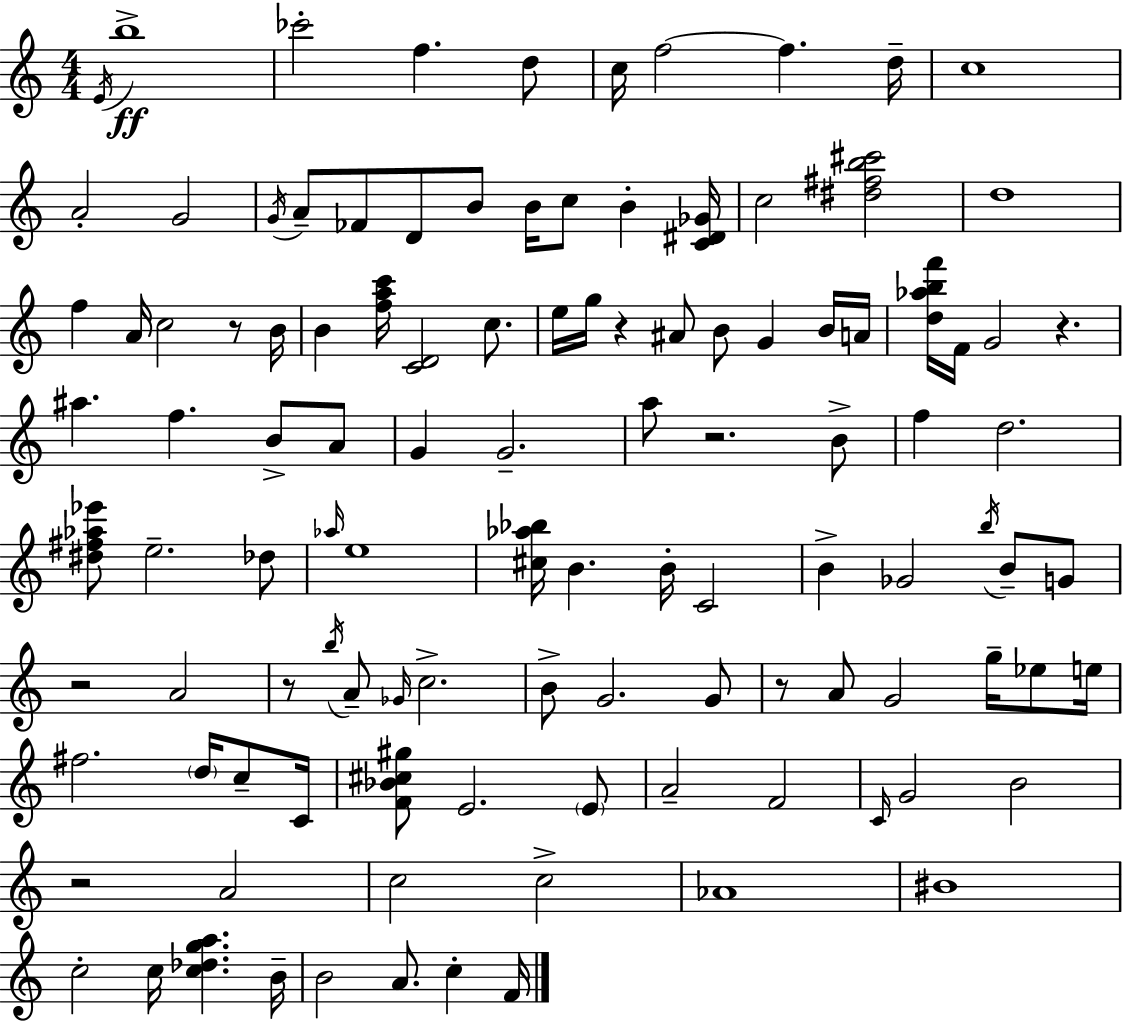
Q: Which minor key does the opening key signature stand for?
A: A minor